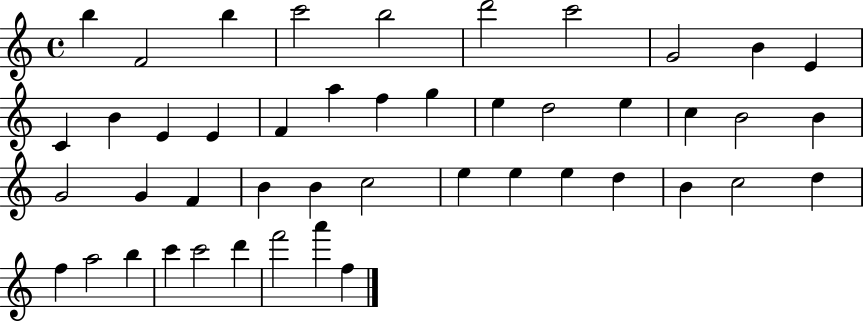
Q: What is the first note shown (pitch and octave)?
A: B5